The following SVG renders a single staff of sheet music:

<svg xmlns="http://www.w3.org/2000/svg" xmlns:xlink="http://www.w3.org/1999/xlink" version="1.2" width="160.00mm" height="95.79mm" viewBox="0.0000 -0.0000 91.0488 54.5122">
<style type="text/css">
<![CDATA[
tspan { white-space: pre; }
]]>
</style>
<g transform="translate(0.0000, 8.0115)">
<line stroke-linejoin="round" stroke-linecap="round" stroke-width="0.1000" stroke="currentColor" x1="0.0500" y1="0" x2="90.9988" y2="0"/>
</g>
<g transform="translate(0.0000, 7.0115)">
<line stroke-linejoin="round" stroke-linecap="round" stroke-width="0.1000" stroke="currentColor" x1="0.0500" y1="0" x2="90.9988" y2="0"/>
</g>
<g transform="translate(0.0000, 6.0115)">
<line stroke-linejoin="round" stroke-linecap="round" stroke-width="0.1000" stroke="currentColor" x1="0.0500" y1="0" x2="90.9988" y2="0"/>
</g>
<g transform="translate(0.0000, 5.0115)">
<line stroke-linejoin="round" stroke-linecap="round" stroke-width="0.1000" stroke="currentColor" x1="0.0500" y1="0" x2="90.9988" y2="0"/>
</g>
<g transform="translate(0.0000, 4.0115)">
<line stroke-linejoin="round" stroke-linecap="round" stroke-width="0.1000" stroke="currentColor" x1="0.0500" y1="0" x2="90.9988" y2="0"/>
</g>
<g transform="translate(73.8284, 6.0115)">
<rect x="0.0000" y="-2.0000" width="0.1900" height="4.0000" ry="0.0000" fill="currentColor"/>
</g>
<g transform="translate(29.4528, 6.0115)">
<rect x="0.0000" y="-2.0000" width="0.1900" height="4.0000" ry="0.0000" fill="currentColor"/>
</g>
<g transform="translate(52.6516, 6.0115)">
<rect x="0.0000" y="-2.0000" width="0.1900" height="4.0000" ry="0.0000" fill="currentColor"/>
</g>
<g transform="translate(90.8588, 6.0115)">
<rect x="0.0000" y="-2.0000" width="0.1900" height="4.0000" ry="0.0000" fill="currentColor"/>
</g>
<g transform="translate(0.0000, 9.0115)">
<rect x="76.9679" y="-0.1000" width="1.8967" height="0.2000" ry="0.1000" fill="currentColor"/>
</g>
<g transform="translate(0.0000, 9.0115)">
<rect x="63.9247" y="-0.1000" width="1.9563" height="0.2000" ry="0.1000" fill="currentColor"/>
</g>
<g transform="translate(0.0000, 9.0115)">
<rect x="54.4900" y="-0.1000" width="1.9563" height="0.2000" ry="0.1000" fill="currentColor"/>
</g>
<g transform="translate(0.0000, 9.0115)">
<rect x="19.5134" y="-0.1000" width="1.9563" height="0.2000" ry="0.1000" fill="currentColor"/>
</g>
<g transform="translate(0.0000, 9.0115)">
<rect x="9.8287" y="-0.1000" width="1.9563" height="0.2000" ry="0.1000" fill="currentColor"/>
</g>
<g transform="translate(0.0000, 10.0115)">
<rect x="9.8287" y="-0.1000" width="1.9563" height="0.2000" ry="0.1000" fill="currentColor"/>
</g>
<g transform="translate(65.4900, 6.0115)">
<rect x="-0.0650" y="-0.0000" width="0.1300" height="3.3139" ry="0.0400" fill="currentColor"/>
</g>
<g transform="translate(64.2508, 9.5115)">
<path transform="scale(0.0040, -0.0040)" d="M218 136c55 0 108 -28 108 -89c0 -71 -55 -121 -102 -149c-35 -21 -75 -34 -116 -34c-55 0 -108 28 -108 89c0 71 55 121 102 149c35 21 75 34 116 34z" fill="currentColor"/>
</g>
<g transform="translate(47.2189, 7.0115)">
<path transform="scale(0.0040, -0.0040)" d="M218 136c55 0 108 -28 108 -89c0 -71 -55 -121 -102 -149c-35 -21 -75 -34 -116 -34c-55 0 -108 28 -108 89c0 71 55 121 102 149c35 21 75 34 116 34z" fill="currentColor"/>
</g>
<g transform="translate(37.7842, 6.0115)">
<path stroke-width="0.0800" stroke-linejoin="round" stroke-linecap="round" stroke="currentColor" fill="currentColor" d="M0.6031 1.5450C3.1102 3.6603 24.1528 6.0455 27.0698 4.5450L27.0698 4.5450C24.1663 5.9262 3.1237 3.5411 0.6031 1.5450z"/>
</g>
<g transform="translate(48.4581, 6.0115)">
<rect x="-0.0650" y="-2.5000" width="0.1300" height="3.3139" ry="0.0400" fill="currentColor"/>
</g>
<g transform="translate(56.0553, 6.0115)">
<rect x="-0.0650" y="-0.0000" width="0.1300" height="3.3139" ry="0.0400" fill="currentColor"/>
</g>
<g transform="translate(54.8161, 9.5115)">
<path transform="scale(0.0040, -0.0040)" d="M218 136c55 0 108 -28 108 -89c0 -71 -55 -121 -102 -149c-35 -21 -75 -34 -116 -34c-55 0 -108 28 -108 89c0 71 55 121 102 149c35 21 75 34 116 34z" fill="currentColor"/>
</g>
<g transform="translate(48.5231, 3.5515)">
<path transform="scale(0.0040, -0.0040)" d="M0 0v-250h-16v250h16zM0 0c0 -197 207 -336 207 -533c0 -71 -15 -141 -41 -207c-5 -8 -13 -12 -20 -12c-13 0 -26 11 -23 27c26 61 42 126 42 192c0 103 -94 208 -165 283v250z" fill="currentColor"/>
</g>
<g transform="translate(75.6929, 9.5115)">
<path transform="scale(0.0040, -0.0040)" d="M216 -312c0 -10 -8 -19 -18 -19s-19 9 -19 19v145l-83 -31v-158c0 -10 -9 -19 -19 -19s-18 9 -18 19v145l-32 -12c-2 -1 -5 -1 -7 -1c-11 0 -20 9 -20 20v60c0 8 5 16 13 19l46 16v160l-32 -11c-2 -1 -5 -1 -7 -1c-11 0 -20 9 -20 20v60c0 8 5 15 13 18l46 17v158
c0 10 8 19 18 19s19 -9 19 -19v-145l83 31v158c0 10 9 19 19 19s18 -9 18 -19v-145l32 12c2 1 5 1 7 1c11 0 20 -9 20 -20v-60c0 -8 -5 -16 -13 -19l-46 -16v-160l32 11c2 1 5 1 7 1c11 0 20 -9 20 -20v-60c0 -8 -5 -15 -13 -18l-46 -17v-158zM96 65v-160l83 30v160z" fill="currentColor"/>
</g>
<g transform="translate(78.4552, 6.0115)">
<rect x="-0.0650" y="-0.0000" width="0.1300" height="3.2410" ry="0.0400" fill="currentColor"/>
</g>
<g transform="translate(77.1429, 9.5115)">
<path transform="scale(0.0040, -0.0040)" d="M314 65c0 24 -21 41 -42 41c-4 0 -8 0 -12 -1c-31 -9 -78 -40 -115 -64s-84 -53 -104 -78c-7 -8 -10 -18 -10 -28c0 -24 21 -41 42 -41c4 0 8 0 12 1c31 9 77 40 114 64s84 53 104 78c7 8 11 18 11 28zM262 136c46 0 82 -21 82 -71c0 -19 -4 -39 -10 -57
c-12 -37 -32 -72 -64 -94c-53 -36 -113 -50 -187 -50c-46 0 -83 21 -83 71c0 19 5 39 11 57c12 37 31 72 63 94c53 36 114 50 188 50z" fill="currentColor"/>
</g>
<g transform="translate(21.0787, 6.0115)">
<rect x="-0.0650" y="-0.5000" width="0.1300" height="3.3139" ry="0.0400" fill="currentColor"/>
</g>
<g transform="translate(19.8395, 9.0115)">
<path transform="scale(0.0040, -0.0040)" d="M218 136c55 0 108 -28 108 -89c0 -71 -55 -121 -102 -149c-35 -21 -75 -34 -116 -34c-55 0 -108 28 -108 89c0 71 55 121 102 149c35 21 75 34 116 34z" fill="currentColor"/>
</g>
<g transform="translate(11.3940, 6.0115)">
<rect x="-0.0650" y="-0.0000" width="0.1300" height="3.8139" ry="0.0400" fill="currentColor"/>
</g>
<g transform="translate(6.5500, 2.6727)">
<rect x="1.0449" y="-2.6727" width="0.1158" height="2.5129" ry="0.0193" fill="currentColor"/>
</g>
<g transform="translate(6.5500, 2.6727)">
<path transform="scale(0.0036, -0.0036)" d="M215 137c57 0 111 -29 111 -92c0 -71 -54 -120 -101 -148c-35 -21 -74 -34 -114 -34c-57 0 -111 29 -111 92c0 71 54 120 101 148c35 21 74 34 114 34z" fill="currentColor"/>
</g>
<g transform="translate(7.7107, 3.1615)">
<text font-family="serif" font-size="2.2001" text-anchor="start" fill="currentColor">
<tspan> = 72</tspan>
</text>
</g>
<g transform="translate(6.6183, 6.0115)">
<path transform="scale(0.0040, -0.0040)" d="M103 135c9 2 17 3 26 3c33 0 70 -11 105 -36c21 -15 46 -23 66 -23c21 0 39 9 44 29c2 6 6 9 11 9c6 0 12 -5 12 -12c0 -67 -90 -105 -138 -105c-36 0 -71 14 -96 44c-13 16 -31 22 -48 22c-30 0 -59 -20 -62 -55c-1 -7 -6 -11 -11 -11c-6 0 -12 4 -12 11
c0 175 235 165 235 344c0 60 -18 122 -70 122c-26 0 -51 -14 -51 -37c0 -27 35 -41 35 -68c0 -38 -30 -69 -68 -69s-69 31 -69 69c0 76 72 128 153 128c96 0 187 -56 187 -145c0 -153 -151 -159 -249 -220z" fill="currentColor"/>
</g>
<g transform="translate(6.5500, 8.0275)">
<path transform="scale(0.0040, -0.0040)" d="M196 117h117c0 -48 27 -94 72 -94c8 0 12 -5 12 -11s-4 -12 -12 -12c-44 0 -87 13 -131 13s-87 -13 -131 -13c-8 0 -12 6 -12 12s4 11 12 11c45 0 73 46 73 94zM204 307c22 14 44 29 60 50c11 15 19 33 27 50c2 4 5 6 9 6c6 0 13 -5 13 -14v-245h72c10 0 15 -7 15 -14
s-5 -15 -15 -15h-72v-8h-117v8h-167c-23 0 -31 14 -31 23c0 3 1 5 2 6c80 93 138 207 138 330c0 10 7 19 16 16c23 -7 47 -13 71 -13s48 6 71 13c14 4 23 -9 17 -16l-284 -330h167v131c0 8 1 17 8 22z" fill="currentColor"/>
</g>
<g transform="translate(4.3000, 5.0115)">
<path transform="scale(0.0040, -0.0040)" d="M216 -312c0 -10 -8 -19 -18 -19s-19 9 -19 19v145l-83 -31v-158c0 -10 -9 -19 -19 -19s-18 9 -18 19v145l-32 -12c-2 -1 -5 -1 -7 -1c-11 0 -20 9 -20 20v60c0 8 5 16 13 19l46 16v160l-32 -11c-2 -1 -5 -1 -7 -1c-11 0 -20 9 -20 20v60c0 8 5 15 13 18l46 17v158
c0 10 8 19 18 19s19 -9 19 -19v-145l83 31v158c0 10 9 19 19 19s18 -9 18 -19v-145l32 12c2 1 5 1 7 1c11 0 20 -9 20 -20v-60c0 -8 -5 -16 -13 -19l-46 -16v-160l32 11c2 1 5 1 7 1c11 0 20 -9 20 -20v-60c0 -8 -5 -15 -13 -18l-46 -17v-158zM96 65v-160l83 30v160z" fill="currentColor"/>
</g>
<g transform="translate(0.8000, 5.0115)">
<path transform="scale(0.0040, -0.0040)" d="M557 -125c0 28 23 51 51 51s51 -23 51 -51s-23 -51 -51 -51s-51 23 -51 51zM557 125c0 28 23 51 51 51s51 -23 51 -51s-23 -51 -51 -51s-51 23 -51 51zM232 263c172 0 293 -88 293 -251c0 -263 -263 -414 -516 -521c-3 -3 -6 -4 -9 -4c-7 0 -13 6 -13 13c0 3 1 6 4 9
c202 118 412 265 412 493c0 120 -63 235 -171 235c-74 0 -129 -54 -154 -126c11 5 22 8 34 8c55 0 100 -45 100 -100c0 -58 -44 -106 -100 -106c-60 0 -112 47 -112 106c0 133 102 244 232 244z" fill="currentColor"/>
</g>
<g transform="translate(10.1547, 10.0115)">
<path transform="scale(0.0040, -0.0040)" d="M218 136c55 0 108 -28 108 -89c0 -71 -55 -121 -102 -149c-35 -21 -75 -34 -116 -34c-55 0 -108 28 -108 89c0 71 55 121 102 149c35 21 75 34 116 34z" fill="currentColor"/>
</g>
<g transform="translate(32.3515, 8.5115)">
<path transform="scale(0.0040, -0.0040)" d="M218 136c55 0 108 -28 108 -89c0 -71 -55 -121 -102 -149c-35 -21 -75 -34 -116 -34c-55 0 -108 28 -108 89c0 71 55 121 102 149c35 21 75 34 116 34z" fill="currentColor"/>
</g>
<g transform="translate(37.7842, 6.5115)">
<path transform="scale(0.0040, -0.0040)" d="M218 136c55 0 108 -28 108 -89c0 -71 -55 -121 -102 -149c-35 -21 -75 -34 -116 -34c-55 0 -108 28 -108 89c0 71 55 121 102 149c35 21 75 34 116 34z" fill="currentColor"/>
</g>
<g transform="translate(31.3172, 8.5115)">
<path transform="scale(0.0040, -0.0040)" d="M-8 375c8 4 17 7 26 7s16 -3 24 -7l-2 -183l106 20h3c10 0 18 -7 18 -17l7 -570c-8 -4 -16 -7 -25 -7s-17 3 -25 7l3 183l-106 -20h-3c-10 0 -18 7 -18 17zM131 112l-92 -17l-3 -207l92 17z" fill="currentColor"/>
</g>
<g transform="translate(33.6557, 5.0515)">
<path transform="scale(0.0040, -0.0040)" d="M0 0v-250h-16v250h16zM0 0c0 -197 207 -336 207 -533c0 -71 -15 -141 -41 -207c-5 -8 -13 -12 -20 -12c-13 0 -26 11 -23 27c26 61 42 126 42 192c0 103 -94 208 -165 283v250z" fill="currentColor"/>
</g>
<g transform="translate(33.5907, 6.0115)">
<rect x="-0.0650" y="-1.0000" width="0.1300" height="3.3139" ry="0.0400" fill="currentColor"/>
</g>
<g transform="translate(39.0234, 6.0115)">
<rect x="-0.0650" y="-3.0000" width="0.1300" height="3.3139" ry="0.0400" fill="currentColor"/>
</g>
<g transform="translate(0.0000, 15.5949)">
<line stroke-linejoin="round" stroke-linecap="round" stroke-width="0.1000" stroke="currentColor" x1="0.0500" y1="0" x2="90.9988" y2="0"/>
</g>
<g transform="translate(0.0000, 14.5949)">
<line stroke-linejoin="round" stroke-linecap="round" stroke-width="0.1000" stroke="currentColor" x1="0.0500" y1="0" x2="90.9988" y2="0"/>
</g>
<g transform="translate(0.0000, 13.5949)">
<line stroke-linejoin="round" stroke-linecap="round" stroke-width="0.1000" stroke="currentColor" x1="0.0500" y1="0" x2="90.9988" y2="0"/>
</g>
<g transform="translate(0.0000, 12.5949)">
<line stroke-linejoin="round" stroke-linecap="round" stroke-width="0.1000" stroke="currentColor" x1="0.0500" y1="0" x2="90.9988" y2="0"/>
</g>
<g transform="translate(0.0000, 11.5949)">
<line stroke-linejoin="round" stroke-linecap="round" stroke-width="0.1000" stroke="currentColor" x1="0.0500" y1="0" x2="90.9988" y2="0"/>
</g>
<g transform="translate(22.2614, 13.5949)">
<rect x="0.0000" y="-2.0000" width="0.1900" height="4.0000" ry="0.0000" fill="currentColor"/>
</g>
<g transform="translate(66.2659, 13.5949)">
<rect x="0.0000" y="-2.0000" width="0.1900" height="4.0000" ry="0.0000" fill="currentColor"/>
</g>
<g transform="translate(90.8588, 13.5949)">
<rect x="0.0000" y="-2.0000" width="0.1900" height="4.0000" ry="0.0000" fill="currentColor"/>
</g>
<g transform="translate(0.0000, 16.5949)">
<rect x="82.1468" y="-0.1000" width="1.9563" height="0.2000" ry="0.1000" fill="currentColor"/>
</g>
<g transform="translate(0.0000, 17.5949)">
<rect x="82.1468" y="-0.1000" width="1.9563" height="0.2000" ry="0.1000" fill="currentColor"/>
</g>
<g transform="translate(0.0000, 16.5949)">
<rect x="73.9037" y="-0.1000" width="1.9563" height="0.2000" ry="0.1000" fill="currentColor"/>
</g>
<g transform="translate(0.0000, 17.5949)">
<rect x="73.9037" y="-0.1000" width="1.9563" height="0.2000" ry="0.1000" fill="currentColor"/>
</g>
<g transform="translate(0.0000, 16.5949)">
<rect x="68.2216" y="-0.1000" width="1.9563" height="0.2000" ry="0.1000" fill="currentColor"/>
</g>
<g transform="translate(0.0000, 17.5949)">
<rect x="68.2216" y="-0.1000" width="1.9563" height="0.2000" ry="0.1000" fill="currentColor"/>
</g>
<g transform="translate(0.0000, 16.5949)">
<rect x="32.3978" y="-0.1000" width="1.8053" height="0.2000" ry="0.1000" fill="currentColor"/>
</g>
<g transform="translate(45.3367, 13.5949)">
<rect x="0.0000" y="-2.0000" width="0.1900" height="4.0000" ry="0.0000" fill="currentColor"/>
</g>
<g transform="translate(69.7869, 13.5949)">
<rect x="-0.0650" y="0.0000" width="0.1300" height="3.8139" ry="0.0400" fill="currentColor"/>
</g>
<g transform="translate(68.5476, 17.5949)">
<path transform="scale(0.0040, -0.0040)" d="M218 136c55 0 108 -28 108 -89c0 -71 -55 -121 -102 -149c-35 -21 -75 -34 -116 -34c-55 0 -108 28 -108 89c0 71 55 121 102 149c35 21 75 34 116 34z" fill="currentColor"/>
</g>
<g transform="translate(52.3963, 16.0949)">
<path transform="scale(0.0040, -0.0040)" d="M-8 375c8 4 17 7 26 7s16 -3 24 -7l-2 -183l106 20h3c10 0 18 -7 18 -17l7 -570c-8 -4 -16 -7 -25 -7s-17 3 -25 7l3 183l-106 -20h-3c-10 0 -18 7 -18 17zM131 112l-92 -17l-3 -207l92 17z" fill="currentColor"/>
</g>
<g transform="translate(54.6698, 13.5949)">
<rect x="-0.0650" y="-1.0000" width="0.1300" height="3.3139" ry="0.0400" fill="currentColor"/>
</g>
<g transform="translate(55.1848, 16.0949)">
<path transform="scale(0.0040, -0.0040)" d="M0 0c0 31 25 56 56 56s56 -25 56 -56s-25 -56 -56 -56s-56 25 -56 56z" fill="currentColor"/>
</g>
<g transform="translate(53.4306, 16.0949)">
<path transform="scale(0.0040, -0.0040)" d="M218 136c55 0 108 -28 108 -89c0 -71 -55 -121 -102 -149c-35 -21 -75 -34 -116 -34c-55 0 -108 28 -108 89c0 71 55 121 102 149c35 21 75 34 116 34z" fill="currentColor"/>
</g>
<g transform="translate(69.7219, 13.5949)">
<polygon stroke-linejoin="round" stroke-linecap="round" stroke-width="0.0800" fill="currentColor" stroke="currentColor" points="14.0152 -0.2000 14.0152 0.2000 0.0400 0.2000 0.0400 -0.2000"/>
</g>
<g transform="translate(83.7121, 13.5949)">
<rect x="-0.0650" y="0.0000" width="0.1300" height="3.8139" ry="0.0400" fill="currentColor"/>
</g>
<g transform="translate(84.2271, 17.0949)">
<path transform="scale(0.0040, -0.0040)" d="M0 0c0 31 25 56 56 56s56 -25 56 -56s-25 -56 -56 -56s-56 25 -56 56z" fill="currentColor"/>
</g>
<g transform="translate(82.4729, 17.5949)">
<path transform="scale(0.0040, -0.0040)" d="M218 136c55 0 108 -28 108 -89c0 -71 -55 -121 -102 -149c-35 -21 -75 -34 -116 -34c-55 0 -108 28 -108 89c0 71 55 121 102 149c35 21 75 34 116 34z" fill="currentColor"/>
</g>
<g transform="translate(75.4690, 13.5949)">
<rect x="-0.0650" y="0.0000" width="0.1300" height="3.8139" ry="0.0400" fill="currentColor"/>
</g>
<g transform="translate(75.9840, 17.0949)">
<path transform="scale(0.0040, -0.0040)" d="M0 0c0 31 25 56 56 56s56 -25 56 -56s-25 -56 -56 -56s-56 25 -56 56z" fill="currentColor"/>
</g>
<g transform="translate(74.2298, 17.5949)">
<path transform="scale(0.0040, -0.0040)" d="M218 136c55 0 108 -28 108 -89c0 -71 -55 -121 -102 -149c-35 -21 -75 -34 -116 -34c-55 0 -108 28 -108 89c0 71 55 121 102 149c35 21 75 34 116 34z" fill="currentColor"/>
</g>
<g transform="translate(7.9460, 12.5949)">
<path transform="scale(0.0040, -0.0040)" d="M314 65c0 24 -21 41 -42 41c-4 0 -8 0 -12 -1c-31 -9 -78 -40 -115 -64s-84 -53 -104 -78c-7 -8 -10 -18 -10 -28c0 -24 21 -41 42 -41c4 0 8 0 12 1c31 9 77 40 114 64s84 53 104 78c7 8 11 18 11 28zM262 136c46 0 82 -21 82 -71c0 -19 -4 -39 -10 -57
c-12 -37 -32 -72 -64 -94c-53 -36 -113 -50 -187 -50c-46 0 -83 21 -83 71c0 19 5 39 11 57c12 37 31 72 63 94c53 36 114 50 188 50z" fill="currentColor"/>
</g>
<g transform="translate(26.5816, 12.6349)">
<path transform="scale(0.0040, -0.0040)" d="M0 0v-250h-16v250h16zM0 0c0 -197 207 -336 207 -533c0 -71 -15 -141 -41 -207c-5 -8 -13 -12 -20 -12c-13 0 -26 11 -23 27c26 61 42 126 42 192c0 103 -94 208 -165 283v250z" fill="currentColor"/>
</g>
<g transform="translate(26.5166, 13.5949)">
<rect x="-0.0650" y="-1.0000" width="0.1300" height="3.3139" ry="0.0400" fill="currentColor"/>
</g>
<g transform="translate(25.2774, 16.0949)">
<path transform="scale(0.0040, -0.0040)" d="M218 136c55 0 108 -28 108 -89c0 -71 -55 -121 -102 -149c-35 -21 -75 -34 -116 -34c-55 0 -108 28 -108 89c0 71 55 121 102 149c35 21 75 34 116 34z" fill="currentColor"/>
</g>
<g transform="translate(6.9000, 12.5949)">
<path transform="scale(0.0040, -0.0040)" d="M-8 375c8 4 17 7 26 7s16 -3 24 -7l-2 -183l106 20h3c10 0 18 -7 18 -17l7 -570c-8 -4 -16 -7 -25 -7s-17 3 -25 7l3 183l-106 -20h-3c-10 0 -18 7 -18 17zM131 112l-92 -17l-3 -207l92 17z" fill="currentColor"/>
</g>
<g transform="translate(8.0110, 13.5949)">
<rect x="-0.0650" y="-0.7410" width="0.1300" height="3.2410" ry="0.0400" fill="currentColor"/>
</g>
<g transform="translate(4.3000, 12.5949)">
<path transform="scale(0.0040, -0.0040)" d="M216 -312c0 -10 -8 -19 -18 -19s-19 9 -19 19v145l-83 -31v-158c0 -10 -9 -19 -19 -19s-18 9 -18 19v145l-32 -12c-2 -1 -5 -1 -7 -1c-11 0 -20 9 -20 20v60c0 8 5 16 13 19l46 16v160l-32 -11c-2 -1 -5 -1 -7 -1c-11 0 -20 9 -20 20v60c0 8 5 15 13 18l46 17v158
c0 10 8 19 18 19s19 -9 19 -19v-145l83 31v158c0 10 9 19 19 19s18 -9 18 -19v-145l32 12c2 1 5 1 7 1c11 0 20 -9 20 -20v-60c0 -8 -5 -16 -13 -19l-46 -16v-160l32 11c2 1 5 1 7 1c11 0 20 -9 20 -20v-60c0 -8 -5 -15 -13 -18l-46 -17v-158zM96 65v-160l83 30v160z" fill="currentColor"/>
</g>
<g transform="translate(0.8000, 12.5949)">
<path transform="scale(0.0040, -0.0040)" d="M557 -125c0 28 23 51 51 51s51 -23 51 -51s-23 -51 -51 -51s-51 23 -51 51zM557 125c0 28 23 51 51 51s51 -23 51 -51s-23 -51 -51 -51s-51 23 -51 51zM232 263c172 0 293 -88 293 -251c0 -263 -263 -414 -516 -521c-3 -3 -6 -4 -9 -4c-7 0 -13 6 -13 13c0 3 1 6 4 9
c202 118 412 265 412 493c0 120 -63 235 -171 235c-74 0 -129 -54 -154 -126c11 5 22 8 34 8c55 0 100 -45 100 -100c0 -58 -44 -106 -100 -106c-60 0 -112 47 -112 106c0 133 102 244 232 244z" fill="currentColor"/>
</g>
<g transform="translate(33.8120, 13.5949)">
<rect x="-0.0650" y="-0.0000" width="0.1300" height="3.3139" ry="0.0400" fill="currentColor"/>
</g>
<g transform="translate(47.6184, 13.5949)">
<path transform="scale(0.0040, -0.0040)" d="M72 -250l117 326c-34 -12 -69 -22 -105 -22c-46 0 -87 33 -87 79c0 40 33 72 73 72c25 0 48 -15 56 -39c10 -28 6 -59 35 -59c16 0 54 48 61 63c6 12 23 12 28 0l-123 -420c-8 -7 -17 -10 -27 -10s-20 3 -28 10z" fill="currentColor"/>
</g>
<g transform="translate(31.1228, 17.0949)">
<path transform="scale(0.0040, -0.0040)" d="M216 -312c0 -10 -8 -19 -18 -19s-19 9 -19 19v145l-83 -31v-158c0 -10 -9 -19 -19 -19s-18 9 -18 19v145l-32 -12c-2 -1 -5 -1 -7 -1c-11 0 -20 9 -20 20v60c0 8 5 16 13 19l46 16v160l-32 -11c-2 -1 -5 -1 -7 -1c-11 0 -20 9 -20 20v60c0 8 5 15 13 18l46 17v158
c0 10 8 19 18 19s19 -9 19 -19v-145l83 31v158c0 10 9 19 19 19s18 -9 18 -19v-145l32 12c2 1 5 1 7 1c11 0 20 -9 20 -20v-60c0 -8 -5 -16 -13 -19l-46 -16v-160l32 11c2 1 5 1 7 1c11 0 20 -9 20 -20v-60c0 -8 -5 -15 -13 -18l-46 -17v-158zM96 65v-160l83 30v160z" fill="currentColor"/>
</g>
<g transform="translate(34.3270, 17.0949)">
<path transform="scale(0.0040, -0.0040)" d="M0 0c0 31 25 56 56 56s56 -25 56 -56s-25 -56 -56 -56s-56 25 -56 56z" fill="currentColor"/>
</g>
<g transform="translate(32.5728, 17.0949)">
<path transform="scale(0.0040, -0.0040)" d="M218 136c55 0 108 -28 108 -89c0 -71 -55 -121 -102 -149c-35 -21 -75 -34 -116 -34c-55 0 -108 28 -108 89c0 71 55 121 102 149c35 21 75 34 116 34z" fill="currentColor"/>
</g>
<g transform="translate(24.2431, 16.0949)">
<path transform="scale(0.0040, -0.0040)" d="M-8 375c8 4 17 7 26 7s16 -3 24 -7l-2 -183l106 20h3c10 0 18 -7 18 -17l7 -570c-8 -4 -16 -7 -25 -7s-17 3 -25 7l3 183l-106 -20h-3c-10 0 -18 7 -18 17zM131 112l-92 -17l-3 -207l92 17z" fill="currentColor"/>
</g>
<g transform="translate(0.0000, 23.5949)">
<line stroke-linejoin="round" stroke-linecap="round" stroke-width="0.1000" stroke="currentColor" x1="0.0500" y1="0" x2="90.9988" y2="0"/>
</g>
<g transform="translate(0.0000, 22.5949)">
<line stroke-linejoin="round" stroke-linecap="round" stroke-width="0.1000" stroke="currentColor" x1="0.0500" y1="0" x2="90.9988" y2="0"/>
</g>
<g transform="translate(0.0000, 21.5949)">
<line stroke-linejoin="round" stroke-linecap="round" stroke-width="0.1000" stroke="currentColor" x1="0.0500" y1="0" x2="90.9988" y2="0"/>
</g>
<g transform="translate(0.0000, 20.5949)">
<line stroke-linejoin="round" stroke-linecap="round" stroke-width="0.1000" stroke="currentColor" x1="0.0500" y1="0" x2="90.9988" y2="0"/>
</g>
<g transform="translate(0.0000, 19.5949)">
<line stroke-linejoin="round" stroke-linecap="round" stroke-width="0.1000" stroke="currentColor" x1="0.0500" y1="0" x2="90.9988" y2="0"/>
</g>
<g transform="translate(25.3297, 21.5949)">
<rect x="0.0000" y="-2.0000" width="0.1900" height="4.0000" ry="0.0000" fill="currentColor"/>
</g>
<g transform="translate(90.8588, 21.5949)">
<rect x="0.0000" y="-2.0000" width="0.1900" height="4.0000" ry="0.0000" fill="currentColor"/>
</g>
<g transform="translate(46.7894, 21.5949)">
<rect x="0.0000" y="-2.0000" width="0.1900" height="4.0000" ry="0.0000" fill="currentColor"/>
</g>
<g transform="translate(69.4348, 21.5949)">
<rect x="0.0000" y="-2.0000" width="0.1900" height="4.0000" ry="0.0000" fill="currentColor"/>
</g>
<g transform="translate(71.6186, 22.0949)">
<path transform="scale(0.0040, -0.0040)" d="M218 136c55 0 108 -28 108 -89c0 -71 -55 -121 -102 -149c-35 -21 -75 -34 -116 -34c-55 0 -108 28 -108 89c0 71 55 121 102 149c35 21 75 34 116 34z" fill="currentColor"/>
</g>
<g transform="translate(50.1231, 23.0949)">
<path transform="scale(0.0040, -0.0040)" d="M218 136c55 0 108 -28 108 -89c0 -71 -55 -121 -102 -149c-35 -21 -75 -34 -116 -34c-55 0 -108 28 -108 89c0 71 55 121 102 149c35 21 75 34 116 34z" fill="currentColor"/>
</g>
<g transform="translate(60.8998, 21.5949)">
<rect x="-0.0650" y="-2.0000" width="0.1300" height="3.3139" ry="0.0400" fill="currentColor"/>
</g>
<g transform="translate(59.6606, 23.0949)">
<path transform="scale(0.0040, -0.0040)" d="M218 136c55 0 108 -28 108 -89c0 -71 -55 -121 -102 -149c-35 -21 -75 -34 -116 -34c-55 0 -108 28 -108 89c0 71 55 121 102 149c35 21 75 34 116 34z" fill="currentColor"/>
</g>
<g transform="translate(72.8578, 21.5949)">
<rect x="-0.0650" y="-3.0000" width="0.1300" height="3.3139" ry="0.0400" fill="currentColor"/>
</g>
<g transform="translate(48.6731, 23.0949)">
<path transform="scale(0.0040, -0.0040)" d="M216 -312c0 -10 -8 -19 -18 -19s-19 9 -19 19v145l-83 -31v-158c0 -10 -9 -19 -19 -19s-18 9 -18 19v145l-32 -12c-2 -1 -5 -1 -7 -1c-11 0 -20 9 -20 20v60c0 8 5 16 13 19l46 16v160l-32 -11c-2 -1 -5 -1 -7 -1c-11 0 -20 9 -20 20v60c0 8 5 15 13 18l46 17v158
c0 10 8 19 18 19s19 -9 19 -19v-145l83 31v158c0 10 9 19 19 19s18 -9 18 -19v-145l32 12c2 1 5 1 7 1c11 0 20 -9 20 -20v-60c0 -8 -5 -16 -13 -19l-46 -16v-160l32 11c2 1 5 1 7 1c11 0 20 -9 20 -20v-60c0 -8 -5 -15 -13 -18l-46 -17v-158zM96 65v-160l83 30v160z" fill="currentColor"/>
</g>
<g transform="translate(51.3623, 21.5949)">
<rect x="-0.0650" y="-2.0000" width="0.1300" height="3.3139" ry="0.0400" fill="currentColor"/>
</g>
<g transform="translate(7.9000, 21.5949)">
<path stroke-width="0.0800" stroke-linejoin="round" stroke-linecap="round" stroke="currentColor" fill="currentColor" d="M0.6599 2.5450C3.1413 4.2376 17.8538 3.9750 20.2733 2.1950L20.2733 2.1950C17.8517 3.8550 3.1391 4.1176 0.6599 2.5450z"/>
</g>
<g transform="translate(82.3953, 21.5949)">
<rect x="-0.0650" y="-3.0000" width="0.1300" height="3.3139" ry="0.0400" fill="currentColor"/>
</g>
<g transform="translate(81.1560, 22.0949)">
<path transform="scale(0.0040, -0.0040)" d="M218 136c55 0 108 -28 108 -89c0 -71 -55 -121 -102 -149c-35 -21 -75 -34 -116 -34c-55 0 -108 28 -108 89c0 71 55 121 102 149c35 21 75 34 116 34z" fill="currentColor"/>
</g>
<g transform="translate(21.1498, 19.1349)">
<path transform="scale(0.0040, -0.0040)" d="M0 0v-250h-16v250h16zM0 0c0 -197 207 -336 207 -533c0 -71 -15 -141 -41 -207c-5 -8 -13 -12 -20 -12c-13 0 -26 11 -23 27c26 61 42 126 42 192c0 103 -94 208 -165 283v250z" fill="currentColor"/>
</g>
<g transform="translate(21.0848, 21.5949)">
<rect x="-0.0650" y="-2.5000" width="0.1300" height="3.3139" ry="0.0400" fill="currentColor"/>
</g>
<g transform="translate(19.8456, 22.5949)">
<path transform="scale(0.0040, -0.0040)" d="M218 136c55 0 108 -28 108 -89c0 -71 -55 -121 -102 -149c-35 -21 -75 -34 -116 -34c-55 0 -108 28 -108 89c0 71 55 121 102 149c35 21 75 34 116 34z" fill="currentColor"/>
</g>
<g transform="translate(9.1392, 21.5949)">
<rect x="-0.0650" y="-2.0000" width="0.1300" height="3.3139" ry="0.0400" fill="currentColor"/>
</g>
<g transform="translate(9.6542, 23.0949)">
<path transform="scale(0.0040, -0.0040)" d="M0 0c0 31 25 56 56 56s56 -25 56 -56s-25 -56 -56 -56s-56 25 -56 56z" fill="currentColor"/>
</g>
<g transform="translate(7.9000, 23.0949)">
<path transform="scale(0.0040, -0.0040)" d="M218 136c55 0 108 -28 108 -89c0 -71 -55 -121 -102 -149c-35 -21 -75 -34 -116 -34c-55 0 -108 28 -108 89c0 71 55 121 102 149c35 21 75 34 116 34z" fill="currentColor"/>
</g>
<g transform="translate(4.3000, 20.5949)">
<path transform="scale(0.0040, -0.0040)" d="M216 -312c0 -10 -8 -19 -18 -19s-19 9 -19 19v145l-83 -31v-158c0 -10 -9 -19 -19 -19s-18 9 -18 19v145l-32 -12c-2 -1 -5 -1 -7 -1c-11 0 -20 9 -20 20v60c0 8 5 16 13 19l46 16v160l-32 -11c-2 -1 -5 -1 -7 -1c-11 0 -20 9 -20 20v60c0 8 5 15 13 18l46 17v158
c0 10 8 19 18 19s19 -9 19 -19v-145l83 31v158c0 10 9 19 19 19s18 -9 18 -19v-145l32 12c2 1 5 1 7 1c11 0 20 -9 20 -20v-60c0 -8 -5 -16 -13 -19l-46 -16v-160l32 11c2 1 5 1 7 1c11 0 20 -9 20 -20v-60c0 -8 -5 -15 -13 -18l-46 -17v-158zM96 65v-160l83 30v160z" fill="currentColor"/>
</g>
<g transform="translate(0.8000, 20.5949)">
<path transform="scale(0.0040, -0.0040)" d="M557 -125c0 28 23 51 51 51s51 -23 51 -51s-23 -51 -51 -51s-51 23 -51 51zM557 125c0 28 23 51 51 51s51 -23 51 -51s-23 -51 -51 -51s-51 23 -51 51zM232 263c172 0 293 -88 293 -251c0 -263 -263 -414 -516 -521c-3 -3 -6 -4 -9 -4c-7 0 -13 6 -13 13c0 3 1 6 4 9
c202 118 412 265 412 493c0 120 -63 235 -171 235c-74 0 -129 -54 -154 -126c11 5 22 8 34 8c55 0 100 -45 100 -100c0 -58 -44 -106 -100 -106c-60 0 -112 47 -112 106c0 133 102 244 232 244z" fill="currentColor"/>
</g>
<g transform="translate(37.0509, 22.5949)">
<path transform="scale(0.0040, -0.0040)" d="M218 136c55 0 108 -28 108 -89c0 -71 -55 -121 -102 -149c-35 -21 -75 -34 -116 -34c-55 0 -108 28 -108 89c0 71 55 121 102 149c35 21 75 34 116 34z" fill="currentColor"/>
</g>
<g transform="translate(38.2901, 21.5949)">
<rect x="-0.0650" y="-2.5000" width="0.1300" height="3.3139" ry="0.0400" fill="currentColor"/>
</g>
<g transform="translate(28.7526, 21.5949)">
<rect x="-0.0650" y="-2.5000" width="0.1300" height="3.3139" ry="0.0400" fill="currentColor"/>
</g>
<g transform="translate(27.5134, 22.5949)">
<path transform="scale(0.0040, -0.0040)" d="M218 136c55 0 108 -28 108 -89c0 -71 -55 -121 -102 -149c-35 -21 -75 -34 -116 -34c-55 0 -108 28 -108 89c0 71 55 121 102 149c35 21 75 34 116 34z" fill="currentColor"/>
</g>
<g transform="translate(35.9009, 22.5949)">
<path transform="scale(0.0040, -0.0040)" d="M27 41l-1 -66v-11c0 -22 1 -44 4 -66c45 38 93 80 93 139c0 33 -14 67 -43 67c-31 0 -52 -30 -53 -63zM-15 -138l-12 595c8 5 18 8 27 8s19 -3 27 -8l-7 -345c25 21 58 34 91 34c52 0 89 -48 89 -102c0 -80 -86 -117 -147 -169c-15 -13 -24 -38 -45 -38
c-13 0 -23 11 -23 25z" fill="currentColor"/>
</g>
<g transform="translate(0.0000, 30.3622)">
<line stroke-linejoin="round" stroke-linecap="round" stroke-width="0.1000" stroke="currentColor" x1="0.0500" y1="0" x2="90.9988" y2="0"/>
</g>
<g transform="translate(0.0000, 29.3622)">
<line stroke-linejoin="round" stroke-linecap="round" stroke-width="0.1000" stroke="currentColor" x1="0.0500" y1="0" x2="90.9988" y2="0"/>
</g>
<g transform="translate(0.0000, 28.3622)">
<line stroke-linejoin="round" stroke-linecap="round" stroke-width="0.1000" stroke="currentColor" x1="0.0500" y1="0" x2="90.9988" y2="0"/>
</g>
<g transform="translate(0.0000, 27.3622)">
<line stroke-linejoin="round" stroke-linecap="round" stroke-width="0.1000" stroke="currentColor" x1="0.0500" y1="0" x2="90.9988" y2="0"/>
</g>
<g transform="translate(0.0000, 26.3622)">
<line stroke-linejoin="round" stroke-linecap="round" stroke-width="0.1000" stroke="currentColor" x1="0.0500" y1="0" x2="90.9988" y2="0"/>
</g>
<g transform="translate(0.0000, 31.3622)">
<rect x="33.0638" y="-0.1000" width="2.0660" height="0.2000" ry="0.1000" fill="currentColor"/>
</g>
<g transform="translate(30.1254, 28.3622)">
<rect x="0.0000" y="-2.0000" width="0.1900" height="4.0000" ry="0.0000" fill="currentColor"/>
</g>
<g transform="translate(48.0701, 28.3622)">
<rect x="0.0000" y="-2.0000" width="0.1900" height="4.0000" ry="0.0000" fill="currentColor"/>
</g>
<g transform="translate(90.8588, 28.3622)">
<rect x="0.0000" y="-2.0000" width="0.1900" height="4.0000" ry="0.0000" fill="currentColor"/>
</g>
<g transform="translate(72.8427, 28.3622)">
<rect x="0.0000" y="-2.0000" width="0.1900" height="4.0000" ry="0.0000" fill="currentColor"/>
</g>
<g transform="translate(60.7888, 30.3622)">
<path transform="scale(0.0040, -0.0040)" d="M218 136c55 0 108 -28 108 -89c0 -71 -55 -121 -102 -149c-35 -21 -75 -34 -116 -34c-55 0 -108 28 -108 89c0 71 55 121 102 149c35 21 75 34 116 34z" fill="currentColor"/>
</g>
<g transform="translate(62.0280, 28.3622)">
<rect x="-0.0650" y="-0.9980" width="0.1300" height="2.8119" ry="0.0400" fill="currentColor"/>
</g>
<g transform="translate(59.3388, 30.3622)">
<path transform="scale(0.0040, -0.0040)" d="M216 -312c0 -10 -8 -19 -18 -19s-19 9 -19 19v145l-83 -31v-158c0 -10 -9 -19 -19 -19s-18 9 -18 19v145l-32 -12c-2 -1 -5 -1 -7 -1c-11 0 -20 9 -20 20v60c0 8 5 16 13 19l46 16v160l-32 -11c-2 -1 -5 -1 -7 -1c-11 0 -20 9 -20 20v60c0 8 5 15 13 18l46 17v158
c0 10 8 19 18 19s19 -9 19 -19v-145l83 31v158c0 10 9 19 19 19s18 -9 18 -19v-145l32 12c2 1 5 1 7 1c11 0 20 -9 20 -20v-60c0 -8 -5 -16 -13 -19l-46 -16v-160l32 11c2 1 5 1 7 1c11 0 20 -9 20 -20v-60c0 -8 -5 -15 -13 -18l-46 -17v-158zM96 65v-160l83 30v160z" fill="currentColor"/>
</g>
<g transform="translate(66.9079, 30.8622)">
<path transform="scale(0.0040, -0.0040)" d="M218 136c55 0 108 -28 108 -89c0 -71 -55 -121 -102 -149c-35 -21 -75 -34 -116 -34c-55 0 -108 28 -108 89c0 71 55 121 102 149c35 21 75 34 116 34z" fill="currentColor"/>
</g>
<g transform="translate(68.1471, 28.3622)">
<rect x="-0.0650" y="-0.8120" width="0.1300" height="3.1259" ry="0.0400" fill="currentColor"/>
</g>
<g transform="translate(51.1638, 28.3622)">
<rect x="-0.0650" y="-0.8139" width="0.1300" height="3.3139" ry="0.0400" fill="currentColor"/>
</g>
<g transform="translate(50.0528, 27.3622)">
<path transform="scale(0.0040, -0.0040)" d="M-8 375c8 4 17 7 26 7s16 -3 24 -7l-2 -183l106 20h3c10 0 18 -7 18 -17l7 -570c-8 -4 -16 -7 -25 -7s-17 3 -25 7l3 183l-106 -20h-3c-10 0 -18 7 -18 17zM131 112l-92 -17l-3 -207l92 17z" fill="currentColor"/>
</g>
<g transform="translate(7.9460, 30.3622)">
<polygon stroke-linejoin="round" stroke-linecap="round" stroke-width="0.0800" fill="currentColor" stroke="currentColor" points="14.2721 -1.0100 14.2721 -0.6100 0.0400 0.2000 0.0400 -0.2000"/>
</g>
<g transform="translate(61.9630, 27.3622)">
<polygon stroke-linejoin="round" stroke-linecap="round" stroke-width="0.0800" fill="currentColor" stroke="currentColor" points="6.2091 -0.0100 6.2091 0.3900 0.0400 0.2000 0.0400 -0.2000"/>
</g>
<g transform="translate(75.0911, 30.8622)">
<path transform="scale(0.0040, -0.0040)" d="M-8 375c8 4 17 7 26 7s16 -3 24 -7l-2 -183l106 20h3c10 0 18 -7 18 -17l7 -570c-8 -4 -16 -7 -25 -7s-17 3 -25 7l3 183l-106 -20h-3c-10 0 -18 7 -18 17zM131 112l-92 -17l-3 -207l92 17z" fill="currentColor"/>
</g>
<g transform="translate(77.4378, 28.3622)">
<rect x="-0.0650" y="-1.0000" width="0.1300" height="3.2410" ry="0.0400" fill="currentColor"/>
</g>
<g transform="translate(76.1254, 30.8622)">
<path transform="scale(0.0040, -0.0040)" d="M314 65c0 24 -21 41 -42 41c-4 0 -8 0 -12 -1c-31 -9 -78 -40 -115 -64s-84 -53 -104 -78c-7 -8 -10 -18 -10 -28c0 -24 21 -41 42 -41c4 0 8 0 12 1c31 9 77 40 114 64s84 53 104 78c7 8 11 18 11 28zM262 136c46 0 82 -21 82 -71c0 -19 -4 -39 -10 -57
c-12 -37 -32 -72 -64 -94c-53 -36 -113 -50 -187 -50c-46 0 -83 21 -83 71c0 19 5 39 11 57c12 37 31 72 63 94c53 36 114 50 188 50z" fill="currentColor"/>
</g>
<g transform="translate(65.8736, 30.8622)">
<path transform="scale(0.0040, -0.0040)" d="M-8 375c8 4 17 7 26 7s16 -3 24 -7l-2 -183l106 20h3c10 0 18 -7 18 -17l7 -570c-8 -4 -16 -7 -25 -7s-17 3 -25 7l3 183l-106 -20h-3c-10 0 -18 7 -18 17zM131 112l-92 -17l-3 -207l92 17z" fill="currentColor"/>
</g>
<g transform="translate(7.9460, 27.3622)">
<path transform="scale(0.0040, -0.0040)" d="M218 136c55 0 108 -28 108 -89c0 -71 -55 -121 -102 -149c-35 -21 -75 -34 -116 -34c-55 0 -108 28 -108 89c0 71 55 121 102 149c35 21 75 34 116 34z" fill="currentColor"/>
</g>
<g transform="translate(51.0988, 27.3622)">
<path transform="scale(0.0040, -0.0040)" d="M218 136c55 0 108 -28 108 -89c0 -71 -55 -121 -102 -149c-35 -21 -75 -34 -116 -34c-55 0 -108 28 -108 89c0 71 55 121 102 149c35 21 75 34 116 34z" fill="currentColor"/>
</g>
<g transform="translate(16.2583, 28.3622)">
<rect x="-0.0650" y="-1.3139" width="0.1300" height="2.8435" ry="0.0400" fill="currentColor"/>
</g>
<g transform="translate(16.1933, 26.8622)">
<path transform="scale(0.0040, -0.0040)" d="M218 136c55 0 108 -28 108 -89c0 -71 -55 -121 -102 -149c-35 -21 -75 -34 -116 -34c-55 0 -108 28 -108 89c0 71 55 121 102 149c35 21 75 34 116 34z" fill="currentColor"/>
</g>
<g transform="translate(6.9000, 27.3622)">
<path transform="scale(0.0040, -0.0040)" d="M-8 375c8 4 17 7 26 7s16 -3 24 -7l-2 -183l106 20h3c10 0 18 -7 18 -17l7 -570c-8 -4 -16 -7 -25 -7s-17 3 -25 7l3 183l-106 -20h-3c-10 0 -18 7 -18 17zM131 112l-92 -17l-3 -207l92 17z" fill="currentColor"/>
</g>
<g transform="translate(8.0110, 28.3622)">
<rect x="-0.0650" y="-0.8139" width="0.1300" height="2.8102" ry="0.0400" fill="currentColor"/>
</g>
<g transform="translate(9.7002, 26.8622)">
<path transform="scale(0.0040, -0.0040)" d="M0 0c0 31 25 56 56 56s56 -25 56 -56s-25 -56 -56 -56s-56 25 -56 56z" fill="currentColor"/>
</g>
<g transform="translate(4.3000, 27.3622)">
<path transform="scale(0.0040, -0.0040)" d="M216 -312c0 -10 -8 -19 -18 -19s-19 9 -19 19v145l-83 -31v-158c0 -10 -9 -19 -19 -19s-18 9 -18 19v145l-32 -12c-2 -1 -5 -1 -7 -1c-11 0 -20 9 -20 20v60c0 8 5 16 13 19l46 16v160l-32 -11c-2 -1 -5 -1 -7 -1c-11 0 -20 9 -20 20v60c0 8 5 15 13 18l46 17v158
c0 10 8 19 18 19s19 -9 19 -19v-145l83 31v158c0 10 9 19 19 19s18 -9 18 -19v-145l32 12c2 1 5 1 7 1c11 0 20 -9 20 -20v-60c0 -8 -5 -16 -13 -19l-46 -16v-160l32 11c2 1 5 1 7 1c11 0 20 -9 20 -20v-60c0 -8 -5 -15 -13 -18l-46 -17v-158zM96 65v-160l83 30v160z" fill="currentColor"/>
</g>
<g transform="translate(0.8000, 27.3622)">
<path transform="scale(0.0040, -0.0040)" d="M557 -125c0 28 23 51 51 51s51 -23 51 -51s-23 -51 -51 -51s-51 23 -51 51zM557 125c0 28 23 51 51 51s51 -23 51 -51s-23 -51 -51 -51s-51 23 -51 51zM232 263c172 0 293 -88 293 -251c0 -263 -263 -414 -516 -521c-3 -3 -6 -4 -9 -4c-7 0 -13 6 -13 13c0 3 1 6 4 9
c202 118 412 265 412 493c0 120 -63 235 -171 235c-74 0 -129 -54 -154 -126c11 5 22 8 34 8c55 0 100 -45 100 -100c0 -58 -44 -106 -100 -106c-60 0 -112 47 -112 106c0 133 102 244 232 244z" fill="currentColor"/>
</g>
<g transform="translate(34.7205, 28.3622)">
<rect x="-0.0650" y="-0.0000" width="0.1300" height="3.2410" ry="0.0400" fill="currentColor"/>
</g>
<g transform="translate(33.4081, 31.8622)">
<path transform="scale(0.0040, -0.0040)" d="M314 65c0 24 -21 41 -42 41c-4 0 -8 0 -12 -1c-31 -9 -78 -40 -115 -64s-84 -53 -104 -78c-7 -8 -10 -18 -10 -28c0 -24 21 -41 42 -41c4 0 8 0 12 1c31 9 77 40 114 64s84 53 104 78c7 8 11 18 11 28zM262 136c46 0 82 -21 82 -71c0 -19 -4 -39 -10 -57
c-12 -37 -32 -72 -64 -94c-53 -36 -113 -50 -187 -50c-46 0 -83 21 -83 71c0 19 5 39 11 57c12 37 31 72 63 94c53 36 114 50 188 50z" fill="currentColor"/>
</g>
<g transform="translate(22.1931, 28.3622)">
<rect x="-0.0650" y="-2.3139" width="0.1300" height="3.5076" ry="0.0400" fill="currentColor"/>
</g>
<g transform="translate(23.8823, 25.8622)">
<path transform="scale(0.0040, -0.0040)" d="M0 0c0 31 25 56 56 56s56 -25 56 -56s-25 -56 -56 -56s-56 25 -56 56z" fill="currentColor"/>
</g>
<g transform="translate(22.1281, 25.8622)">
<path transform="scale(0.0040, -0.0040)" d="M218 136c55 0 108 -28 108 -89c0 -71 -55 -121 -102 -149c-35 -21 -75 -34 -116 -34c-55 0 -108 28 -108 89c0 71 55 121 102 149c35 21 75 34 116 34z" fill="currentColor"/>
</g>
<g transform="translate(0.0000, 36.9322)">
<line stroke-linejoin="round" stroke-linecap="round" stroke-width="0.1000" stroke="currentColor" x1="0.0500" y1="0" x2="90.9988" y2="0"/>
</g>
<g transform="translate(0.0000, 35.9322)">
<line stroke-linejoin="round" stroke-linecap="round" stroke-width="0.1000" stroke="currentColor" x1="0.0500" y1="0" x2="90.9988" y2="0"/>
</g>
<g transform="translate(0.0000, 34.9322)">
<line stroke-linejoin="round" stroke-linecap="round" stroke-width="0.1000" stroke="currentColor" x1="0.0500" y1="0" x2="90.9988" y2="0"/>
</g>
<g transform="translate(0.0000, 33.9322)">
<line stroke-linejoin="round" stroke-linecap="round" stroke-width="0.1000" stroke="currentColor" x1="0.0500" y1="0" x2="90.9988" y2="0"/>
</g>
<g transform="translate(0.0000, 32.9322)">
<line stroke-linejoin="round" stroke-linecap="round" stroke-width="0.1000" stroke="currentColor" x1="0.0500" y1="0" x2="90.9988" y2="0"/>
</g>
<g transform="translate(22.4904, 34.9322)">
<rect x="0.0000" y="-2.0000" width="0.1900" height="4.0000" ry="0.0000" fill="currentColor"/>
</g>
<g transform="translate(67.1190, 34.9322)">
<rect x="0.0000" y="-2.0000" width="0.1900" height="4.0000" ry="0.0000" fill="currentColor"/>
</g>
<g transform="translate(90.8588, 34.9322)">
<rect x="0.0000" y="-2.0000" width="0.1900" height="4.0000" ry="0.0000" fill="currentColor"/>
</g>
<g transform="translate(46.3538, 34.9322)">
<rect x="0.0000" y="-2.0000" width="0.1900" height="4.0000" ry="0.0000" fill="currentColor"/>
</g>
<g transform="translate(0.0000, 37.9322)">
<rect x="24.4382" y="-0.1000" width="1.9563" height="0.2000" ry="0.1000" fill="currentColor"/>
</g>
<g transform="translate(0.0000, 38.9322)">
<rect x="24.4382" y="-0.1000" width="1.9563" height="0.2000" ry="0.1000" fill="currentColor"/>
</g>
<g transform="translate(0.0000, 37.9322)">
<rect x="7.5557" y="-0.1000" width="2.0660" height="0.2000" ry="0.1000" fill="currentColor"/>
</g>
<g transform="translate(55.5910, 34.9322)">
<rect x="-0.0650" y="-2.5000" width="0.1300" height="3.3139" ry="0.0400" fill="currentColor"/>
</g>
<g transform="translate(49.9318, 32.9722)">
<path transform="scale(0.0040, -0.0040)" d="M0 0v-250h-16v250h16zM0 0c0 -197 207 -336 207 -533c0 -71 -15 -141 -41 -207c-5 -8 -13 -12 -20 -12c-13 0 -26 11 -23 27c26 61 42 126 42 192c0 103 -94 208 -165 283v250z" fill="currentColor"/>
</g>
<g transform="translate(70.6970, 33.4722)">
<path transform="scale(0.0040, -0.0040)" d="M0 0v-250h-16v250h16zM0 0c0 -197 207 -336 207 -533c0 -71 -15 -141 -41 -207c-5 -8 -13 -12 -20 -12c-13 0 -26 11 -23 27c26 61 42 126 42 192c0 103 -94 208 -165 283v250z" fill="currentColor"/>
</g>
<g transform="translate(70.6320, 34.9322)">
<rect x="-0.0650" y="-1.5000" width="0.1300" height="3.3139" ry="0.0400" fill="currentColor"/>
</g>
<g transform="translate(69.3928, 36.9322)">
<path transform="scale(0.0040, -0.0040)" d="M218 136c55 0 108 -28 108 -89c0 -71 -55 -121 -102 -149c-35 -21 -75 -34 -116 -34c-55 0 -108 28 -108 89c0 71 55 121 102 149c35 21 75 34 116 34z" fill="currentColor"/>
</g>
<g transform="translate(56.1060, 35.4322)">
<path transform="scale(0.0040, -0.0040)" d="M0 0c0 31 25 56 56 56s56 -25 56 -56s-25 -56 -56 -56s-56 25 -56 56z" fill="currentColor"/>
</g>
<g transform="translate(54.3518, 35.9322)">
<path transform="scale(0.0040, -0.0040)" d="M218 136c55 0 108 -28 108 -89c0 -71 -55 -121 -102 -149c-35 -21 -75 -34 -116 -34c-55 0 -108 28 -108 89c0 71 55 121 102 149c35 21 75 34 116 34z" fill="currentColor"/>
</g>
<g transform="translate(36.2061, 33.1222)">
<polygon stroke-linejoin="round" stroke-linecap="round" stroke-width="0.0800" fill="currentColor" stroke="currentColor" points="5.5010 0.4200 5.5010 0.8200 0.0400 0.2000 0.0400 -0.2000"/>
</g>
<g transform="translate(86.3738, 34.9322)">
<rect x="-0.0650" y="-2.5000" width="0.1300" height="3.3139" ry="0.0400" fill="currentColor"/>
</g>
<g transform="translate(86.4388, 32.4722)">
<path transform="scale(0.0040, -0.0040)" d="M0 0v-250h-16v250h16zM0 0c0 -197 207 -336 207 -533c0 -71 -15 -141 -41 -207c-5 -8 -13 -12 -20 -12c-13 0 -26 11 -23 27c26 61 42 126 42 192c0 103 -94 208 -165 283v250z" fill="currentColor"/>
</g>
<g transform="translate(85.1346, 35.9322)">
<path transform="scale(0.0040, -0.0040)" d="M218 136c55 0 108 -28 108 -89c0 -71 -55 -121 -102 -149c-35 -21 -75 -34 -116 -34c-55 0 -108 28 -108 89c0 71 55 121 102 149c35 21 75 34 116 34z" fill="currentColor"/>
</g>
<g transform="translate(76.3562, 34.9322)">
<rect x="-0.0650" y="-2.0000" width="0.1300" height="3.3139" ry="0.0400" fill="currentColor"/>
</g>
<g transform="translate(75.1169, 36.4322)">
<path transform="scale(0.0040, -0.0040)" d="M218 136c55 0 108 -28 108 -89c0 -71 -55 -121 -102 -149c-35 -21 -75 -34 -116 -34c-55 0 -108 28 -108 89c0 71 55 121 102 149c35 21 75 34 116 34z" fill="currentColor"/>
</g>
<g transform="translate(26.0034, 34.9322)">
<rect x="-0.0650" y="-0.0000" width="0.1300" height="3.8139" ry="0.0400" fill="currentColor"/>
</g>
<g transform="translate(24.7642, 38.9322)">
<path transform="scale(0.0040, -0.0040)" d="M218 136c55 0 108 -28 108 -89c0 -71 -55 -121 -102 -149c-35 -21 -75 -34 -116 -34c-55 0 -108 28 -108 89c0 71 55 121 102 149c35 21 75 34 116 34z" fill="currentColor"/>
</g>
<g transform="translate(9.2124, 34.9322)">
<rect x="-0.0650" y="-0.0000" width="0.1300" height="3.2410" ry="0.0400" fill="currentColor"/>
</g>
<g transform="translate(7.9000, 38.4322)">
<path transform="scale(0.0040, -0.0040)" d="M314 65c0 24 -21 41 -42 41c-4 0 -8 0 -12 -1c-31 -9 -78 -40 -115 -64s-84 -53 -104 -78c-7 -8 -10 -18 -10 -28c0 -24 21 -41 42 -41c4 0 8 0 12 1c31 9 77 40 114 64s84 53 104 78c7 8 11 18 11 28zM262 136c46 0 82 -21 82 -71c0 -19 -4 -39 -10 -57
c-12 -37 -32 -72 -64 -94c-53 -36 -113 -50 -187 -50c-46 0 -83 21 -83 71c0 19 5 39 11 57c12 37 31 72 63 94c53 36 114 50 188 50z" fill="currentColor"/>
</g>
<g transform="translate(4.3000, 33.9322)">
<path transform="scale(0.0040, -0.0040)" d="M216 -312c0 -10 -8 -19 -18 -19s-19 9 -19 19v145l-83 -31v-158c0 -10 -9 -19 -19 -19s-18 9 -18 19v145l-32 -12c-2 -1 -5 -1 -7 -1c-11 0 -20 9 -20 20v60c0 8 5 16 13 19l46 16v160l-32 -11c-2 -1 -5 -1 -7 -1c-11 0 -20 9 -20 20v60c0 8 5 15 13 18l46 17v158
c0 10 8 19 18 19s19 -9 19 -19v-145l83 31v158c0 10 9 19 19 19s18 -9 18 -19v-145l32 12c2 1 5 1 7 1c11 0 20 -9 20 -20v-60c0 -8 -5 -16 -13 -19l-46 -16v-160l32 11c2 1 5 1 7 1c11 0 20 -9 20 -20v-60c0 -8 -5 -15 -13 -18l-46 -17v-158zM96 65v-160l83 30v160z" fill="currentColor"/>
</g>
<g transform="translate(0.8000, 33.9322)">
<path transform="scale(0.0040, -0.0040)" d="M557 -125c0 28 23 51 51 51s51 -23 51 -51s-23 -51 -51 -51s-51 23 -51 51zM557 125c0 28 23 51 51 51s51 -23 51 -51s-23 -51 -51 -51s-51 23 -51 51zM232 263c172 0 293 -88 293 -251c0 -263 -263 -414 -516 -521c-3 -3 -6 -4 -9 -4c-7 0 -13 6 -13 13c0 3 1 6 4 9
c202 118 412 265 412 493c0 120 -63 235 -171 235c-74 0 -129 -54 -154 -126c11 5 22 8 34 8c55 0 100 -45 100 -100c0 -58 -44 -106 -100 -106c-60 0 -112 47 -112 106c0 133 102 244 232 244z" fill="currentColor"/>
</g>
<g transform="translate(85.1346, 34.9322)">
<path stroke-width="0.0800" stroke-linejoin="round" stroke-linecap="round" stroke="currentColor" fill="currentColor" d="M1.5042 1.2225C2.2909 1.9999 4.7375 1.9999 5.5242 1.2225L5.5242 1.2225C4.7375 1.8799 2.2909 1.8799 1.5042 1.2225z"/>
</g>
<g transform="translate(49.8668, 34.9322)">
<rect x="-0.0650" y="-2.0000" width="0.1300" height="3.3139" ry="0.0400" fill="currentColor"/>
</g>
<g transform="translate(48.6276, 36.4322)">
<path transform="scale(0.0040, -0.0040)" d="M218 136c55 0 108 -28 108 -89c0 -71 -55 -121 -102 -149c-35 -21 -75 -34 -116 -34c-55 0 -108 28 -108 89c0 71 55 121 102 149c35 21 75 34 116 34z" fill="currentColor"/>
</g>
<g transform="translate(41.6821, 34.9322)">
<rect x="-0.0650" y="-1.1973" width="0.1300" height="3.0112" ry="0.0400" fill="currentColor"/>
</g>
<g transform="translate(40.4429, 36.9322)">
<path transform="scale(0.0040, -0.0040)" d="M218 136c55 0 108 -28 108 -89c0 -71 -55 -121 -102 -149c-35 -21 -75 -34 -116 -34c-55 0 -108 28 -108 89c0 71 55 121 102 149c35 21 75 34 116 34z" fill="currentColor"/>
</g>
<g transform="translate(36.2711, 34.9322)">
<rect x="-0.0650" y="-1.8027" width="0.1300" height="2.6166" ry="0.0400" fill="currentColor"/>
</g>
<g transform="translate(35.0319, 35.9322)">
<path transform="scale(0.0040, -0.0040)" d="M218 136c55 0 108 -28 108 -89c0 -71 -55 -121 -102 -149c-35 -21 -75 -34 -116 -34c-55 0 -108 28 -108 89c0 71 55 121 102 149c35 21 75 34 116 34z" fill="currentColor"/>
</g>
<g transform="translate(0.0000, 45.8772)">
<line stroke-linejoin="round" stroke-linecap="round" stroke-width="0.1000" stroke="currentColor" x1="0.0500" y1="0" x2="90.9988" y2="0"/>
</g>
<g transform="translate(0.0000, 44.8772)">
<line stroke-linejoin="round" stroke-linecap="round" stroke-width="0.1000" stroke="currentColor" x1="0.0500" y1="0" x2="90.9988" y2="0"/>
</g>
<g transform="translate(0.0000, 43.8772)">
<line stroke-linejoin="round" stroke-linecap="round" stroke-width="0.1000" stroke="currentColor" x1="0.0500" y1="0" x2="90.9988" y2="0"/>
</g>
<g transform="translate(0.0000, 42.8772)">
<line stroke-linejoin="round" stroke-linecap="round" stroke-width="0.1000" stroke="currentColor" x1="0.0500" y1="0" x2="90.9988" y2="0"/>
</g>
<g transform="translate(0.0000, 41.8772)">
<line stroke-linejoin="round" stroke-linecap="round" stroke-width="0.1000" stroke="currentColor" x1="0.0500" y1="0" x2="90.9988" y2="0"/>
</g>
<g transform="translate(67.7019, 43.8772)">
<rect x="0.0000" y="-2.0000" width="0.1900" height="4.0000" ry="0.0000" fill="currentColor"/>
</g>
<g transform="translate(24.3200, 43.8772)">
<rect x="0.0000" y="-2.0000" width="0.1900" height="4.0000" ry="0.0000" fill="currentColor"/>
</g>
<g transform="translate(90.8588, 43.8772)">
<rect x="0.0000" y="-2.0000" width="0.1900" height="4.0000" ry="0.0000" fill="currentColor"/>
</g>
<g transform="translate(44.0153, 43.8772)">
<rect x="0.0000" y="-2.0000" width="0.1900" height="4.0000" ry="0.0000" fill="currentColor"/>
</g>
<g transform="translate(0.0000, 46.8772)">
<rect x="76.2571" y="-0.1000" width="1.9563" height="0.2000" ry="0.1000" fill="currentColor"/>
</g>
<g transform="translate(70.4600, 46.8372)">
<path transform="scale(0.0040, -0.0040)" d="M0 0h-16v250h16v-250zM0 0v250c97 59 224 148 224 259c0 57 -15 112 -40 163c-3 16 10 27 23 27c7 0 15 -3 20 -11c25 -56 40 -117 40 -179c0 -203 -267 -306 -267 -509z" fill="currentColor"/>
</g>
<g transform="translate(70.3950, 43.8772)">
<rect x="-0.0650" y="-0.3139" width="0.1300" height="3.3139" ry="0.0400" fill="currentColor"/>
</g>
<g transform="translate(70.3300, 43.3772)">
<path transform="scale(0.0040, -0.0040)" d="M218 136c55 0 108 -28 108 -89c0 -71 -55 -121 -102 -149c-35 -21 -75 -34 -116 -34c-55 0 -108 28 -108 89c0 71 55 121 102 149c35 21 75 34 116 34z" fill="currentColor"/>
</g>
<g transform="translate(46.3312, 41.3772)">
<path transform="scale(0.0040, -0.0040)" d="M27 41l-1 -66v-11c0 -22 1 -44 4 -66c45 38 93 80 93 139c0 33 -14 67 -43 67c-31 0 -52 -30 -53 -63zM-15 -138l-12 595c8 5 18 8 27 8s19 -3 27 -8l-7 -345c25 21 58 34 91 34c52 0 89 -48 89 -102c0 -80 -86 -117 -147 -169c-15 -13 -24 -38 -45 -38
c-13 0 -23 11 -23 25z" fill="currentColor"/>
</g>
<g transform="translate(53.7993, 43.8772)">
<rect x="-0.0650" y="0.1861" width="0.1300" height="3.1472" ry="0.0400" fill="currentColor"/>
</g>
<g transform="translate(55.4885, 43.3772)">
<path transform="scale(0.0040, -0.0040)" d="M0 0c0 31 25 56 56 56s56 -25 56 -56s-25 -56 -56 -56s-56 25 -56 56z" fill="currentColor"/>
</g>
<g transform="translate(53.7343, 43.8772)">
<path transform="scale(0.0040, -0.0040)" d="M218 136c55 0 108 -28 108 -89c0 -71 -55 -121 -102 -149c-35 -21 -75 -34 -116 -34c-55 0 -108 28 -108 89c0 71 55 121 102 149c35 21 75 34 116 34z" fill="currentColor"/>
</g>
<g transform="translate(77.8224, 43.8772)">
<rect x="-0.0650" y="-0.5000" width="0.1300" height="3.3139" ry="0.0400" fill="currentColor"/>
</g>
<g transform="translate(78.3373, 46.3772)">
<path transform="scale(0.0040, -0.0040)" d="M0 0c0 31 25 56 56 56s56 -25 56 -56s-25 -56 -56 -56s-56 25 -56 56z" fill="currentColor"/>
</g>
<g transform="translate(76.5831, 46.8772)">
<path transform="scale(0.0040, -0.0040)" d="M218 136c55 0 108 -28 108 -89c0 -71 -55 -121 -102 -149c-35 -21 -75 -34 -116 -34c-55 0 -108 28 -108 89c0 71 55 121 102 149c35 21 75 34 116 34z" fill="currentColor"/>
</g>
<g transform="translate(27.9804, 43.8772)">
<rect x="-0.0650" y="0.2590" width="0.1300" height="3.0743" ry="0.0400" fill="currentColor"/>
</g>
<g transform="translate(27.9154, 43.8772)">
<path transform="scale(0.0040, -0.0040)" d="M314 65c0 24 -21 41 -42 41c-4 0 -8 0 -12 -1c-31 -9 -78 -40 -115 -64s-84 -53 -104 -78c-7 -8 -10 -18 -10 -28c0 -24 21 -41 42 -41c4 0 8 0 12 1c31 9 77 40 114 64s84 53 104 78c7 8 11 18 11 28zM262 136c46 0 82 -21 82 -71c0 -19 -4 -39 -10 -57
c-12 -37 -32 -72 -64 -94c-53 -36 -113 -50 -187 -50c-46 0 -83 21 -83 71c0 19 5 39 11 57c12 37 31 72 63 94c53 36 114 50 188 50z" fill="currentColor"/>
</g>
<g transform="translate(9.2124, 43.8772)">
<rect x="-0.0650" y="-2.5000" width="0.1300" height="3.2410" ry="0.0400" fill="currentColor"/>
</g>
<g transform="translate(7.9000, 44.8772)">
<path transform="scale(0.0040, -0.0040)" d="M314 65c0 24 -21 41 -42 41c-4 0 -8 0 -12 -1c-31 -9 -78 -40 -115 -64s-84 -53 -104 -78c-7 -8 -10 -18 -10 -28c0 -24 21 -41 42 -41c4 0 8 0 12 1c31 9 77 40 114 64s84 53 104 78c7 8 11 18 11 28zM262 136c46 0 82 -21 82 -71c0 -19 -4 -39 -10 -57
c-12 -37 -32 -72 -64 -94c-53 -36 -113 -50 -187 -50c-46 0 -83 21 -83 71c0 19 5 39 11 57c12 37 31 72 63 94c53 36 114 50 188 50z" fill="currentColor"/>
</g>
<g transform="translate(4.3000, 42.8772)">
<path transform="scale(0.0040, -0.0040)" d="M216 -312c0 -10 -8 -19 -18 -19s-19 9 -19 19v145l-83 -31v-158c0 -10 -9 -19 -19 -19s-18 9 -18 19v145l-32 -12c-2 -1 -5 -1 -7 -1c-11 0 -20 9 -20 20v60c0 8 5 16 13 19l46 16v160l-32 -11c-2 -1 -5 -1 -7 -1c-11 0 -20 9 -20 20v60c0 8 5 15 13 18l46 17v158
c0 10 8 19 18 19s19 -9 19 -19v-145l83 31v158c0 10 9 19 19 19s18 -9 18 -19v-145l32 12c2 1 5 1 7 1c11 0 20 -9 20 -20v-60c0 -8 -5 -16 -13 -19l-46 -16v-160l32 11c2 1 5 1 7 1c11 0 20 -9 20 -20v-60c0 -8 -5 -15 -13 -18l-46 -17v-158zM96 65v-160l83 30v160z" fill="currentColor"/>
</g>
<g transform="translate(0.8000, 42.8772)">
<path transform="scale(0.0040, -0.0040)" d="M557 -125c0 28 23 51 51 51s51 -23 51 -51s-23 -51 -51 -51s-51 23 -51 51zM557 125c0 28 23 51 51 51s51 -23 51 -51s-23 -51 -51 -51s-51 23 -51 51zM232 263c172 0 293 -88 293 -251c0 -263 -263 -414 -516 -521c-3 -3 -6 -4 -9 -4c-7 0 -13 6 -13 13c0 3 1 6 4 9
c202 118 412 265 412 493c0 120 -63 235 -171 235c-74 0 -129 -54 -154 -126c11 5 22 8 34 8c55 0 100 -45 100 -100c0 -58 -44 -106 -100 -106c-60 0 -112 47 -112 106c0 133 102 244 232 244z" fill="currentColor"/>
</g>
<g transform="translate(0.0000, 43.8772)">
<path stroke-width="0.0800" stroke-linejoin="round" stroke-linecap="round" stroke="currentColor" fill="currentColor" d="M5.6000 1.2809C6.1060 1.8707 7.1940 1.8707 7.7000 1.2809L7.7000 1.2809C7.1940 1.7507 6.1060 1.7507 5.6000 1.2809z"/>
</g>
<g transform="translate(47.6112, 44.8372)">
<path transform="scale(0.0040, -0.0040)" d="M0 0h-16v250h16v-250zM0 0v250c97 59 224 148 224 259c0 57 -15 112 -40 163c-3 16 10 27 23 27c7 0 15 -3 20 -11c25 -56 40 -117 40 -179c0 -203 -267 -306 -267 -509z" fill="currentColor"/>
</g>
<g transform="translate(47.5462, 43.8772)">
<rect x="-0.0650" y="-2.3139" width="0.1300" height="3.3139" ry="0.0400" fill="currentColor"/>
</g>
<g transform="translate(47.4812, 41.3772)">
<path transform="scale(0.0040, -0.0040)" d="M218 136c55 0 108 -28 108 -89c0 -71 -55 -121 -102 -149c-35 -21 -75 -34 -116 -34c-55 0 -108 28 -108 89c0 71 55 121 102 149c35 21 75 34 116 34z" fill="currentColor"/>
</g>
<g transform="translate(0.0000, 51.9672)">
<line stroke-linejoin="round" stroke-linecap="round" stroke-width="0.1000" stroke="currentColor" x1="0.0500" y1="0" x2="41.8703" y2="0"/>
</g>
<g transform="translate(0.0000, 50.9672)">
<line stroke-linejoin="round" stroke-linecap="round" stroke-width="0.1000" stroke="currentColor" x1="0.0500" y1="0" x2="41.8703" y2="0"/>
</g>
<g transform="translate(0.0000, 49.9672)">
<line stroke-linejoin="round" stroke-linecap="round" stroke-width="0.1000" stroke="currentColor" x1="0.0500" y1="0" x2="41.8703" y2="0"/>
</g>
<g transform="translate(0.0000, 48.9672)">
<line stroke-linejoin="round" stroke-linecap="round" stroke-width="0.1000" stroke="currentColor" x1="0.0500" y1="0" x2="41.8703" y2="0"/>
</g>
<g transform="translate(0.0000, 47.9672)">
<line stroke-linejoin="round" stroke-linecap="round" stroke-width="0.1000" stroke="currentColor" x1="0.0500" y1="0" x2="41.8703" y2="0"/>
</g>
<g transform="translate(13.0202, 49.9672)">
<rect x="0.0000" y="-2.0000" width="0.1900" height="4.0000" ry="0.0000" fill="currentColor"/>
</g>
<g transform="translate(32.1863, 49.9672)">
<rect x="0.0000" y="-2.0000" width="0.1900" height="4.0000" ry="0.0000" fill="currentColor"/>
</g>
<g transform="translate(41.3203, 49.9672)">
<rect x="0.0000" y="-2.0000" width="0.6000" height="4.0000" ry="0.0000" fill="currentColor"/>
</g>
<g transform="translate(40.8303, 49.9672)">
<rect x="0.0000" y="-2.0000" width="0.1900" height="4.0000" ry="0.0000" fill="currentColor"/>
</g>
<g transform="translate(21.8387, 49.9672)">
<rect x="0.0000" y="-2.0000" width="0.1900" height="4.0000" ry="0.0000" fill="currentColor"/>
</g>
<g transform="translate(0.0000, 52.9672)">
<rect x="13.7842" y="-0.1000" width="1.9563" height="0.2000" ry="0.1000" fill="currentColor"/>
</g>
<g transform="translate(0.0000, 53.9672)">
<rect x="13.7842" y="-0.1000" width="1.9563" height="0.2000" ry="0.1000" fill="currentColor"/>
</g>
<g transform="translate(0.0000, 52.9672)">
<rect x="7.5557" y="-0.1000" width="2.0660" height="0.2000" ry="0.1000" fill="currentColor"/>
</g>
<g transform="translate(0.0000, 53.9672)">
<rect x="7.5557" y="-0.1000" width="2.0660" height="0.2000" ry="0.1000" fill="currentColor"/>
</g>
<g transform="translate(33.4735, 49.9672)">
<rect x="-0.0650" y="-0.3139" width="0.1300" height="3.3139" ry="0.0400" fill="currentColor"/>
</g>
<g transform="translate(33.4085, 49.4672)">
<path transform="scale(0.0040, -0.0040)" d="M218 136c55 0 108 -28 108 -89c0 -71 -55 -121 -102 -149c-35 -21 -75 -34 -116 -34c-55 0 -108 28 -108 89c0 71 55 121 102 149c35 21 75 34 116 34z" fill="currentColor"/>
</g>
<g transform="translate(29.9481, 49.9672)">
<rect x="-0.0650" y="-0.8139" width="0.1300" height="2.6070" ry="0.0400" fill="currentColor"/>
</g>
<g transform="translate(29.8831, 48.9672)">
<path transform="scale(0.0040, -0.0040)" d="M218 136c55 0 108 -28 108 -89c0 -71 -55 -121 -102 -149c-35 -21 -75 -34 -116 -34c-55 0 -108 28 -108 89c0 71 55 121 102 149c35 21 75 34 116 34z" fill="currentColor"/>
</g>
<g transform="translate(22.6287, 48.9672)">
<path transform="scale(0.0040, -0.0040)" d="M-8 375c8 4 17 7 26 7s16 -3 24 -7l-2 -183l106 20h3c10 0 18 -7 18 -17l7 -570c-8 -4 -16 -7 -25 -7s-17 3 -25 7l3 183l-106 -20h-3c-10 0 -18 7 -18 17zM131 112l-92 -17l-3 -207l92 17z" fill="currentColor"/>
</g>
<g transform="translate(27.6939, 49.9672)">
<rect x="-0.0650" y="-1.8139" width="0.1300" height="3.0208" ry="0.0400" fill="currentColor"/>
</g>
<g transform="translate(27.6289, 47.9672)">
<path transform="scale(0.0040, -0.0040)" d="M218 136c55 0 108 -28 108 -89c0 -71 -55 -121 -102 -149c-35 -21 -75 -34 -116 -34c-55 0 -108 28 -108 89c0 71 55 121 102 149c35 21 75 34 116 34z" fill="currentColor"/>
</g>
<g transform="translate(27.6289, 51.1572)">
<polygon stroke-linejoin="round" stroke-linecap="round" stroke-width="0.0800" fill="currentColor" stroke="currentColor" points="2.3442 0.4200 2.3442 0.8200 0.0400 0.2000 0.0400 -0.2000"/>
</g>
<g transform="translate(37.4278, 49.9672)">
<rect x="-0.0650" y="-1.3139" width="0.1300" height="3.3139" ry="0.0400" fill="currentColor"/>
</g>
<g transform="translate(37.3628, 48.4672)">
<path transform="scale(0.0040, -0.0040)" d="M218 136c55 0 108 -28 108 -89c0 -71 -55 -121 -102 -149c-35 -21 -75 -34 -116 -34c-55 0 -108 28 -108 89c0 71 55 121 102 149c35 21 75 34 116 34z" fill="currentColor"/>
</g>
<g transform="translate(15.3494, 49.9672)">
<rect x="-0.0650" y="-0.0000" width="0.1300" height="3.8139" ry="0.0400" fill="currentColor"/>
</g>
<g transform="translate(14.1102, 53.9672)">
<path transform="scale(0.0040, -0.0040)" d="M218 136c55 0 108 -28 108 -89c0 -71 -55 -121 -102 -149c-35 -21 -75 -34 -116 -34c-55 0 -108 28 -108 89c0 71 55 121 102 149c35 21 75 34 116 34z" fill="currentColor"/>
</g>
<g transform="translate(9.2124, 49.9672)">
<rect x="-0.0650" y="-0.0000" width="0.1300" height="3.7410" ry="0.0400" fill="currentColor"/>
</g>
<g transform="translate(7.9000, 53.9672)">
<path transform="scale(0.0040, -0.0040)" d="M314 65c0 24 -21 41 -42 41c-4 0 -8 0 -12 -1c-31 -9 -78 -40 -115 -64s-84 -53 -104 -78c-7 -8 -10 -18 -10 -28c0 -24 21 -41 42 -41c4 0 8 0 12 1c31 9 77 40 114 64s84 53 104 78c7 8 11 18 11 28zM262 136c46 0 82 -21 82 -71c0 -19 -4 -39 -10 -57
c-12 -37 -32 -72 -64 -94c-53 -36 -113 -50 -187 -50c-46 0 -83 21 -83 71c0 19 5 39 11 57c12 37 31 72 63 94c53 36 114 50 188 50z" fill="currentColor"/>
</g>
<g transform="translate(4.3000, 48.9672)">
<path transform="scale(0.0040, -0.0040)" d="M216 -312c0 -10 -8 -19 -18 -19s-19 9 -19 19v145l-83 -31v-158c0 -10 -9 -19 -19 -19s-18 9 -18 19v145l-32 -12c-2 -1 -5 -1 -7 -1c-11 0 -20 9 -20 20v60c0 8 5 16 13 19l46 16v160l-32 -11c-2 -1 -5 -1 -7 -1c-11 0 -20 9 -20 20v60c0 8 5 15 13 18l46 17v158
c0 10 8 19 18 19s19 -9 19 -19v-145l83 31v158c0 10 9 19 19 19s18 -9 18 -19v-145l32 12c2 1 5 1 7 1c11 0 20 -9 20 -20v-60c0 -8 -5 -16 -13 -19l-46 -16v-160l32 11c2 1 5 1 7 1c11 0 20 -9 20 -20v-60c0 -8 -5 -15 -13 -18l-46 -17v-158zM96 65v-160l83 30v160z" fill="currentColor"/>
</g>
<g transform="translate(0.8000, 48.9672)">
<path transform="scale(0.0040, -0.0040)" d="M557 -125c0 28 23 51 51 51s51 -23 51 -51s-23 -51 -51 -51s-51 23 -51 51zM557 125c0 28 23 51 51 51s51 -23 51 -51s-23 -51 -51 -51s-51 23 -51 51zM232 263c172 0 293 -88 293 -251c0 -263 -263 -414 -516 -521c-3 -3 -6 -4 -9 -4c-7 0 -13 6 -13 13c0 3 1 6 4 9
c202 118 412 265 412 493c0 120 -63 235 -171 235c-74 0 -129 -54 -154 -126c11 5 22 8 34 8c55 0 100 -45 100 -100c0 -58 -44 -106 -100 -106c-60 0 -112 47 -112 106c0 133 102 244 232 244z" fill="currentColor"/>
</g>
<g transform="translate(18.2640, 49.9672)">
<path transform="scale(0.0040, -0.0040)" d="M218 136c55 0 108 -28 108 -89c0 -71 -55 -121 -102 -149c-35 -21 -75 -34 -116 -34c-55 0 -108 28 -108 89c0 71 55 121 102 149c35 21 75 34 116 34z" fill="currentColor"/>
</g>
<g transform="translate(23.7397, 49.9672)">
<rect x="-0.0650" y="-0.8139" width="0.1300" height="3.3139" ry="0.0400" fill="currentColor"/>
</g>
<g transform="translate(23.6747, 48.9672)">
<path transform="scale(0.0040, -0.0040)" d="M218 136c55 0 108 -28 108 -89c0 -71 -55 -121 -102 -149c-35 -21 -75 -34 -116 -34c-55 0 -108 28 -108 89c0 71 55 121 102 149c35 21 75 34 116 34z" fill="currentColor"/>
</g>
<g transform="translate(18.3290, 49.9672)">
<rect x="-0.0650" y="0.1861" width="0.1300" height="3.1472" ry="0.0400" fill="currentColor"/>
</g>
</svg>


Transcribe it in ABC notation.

X:1
T:
M:2/4
L:1/8
Q:1/4=72
K:G clef=bass
C,,2 E,,2 | =F,, (C,2 B,, | D,,2 D,,2) | ^D,,4 |
=F,4 | =F,, ^D,,3 | z =F,,3 | C,, C,,3/2 C,,3/2 |
(A,,3 B,, | B,,2) _B,,2 | ^A,,2 ^A,,2 | C,2 C,2 |
=F,3/2 G, B,3/2 | D,,4 | =F,2 ^G,, =F,, | =F,,4 |
D,,4 | C,,2 B,, G,, | A,, B,,3 | G,, A,,2 B,,- |
B,,4 | D,4 | _B, D,3 | E, E,,3 |
C,,4 | C,,2 D,2 | =F,2 A, =F, | E,2 G,2 |]